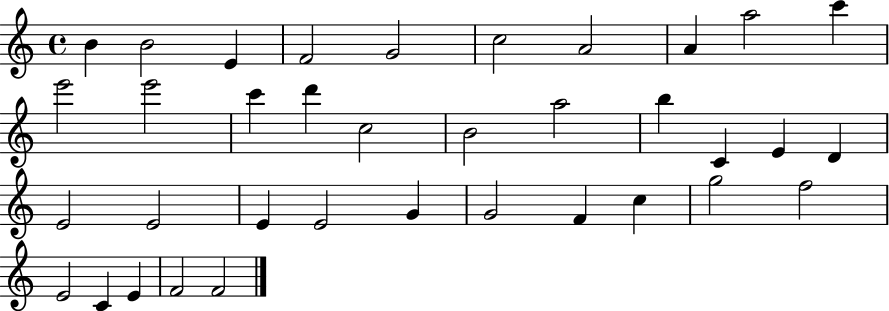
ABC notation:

X:1
T:
M:C
L:1/8
K:C
B2 B4 E2 | F4 G4 | c4 A4 | A2 a4 c'2 |
e'4 e'4 | c'2 d'2 c4 | B4 a4 | b2 C2 E2 D2 |
E4 E4 | E2 E4 G2 | G4 F2 c2 | g4 f4 |
E4 C2 E2 | F4 F4 |]